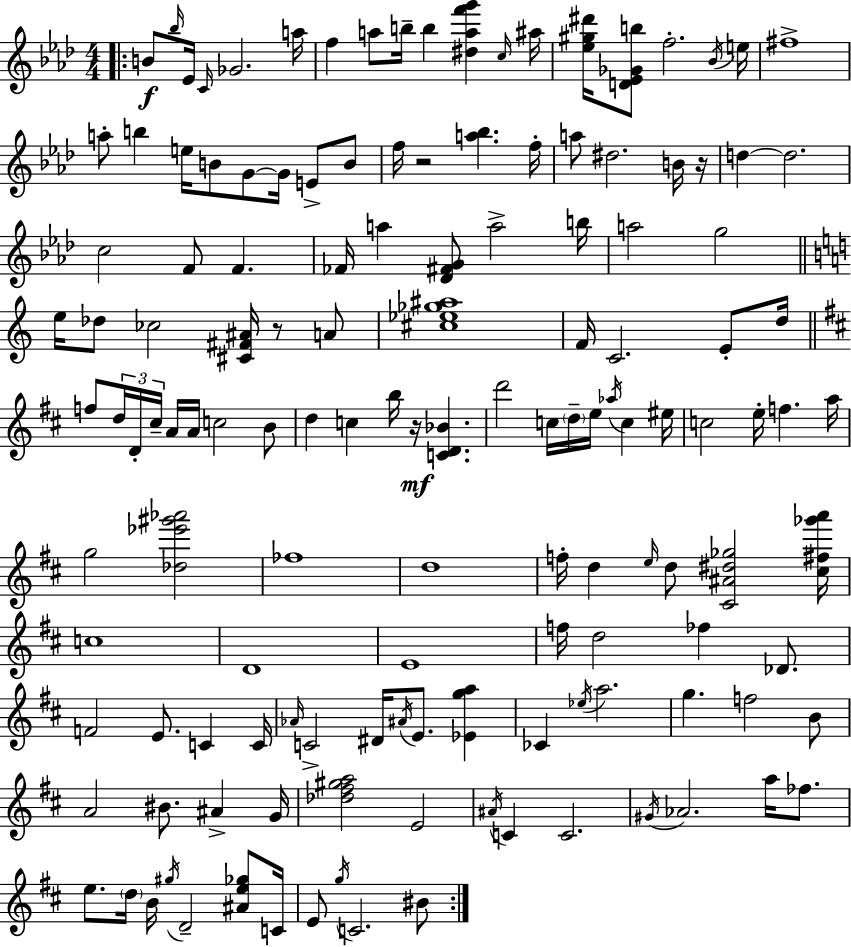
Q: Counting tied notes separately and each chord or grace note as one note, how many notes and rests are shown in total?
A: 139